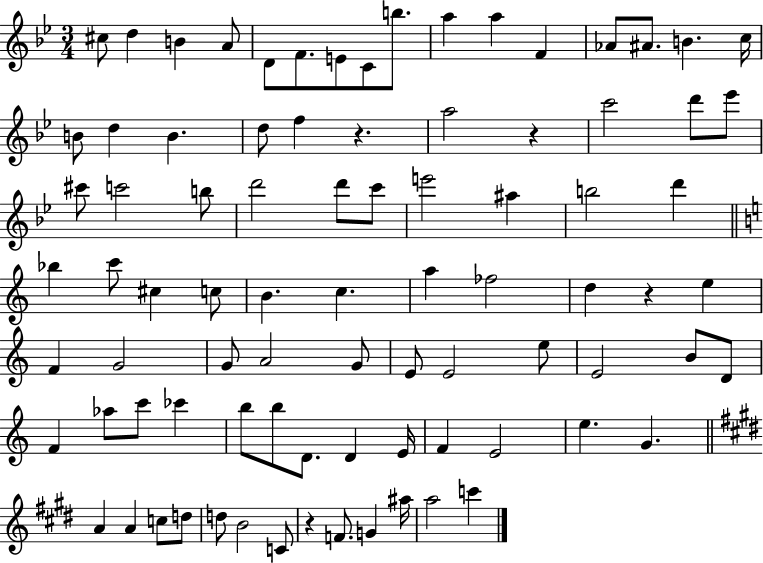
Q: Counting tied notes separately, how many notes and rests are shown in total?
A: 85